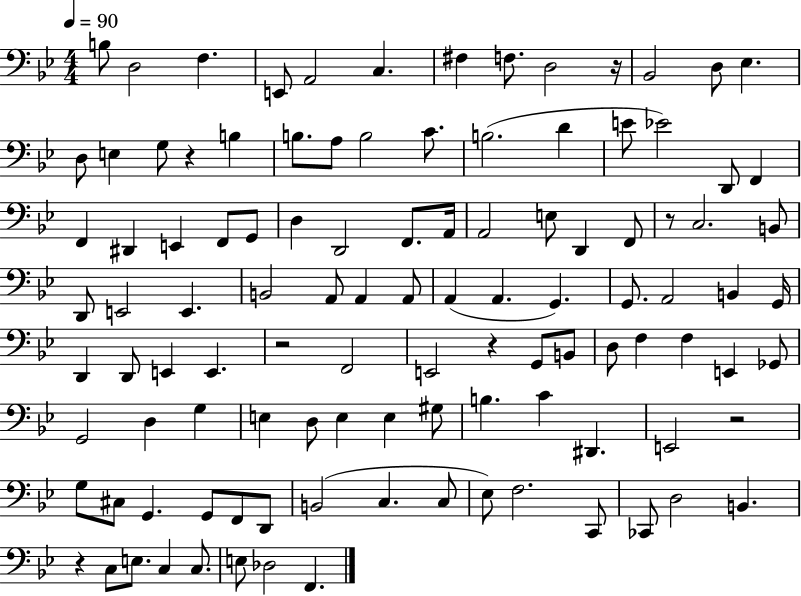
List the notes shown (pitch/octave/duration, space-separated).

B3/e D3/h F3/q. E2/e A2/h C3/q. F#3/q F3/e. D3/h R/s Bb2/h D3/e Eb3/q. D3/e E3/q G3/e R/q B3/q B3/e. A3/e B3/h C4/e. B3/h. D4/q E4/e Eb4/h D2/e F2/q F2/q D#2/q E2/q F2/e G2/e D3/q D2/h F2/e. A2/s A2/h E3/e D2/q F2/e R/e C3/h. B2/e D2/e E2/h E2/q. B2/h A2/e A2/q A2/e A2/q A2/q. G2/q. G2/e. A2/h B2/q G2/s D2/q D2/e E2/q E2/q. R/h F2/h E2/h R/q G2/e B2/e D3/e F3/q F3/q E2/q Gb2/e G2/h D3/q G3/q E3/q D3/e E3/q E3/q G#3/e B3/q. C4/q D#2/q. E2/h R/h G3/e C#3/e G2/q. G2/e F2/e D2/e B2/h C3/q. C3/e Eb3/e F3/h. C2/e Cb2/e D3/h B2/q. R/q C3/e E3/e. C3/q C3/e. E3/e Db3/h F2/q.